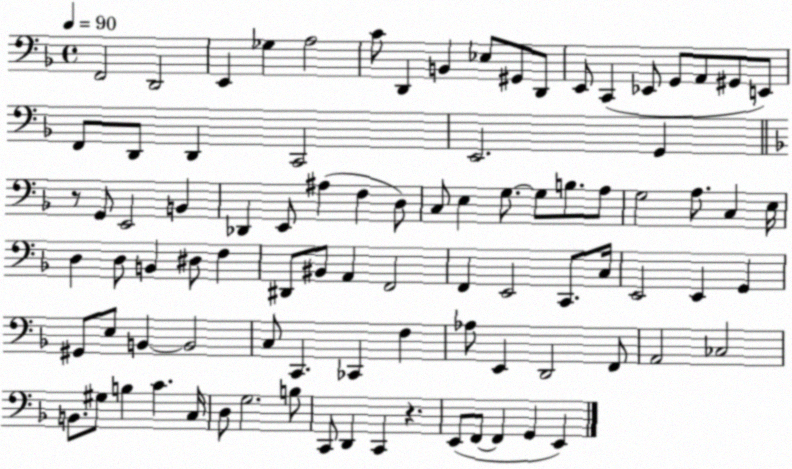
X:1
T:
M:C
L:1/8
Q:1/4=90
K:F clef=bass
F,,4 D,,4 | E,,2 _G,2 A,4 | C D,,2 =B,,2 _E, ^G,, D,, | E,, (C,,2 _E,, G,, A,, ^G,, =E,,) |
F,, D,, D,,2 C,,4 | E,,6 G,,2 ||
K:F clef=bass
z G,, E,,4 =B,,2 | _D,,2 E,, (^A,2 F,2 =D,) | C, E,2 G,3/2- G, =B,3/2 A, | G,4 A,3/2 C,2 E,/2 |
D,2 D, =B,,2 ^D, F,2 | ^D,, ^B,, A,,2 F,,4 | F,,2 E,,4 C,,3/2 C,/2 | E,,4 E,,2 G,,2 |
^G,, E, =B,,2- =B,,4 | C, C,,3 _C,,2 F,2 | _A, E,,2 D,,4 F,, | A,,4 _C,4 |
=B,,3/2 ^G, =B,2 C3 C,/2 | D, G,6 =B, | C,, D,,2 C,,2 z3 | (E,, F,,- F,,2 G,,2 E,,2) |]